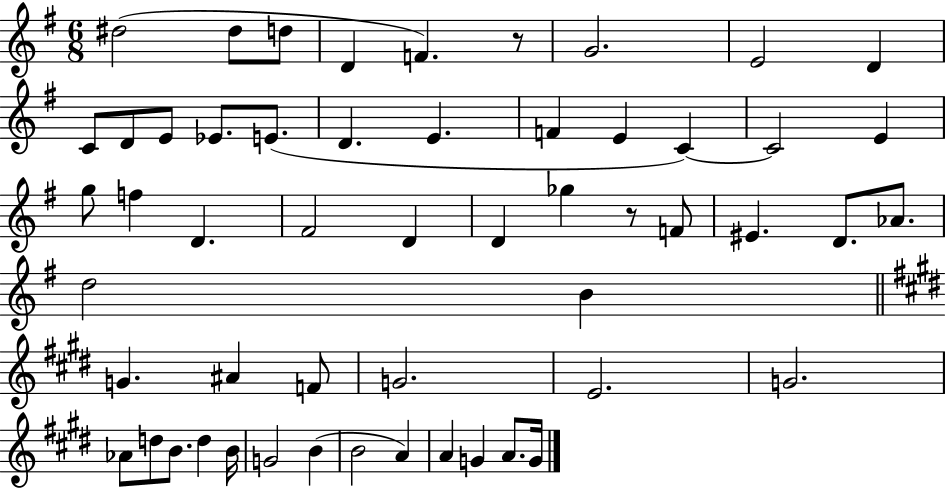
D#5/h D#5/e D5/e D4/q F4/q. R/e G4/h. E4/h D4/q C4/e D4/e E4/e Eb4/e. E4/e. D4/q. E4/q. F4/q E4/q C4/q C4/h E4/q G5/e F5/q D4/q. F#4/h D4/q D4/q Gb5/q R/e F4/e E#4/q. D4/e. Ab4/e. D5/h B4/q G4/q. A#4/q F4/e G4/h. E4/h. G4/h. Ab4/e D5/e B4/e. D5/q B4/s G4/h B4/q B4/h A4/q A4/q G4/q A4/e. G4/s